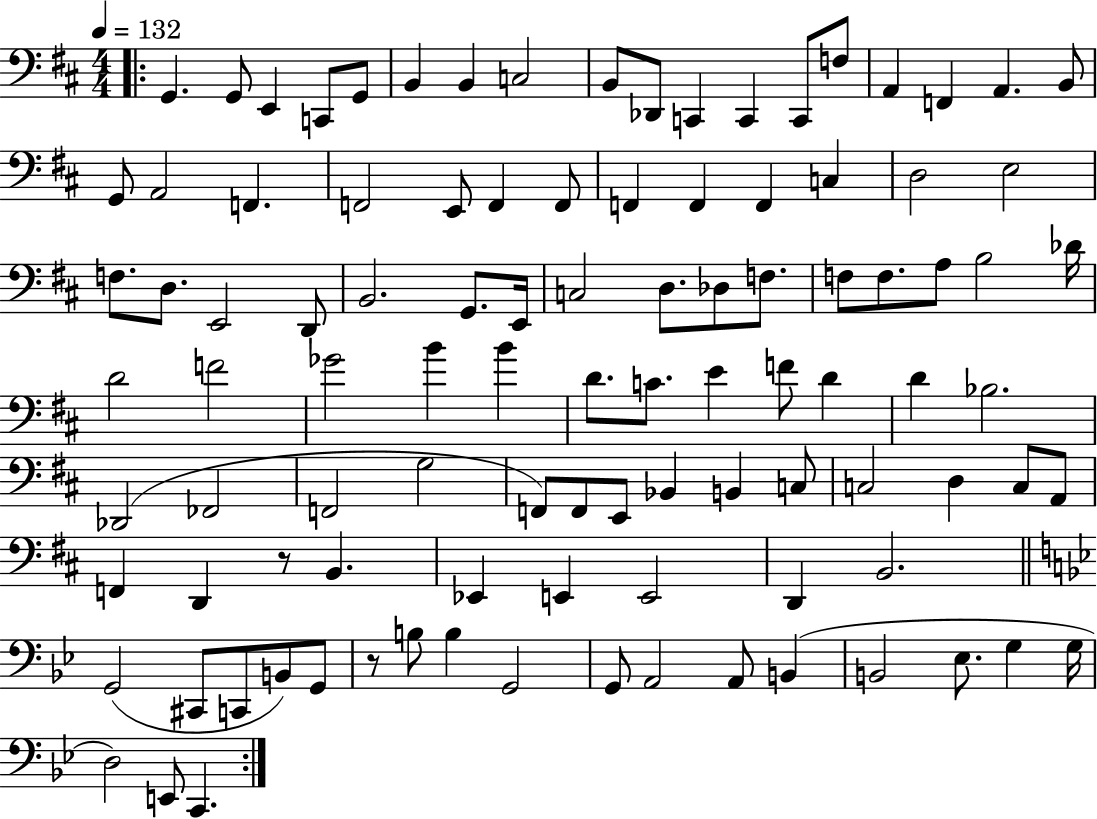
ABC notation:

X:1
T:
M:4/4
L:1/8
Q:1/4=132
K:D clef=bass
|: G,,3 G,, E,,2 =C,, G,, | B,,2 B,,2 =C,4 | B,, _D,, =C,,2 =C,,2 =C,, =F, | A,,2 =F,,2 A,,3 B,, |
G,, A,,4 =F,,3 | =F,,4 E,, =F,,2 =F,, | =F,,2 =F,,2 =F,,2 =C,2 | D,4 E,4 |
=F,3/2 D,3/2 E,,4 D,, | B,,6 G,,3/2 E,,/2 | =C,4 D,3/2 _D, =F,3/2 | =F, =F,3/2 A, B,4 _D/2 |
D4 =F4 | _G4 B2 B2 | D3/2 =C3/2 E2 =F D2 | D2 _B,6 |
(_D,,4 _F,,4 | =F,,4 G,4 | =F,,) =F,, E,, _B,,2 =B,,2 =C, | =C,4 D,2 =C, A,, |
=F,,2 D,,2 z B,,3 | _E,,2 =E,,2 =E,,4 | D,,2 B,,6 ||
K:Bb clef=bass
(G,,4 ^C,, =C,, =B,,) G,, | z =B, =B,2 G,,4 | G,, A,,4 A,, (=B,,2 | =B,,4 E,3/2 G,2 G,/2 |
D,4) =E,, C,,3 :|